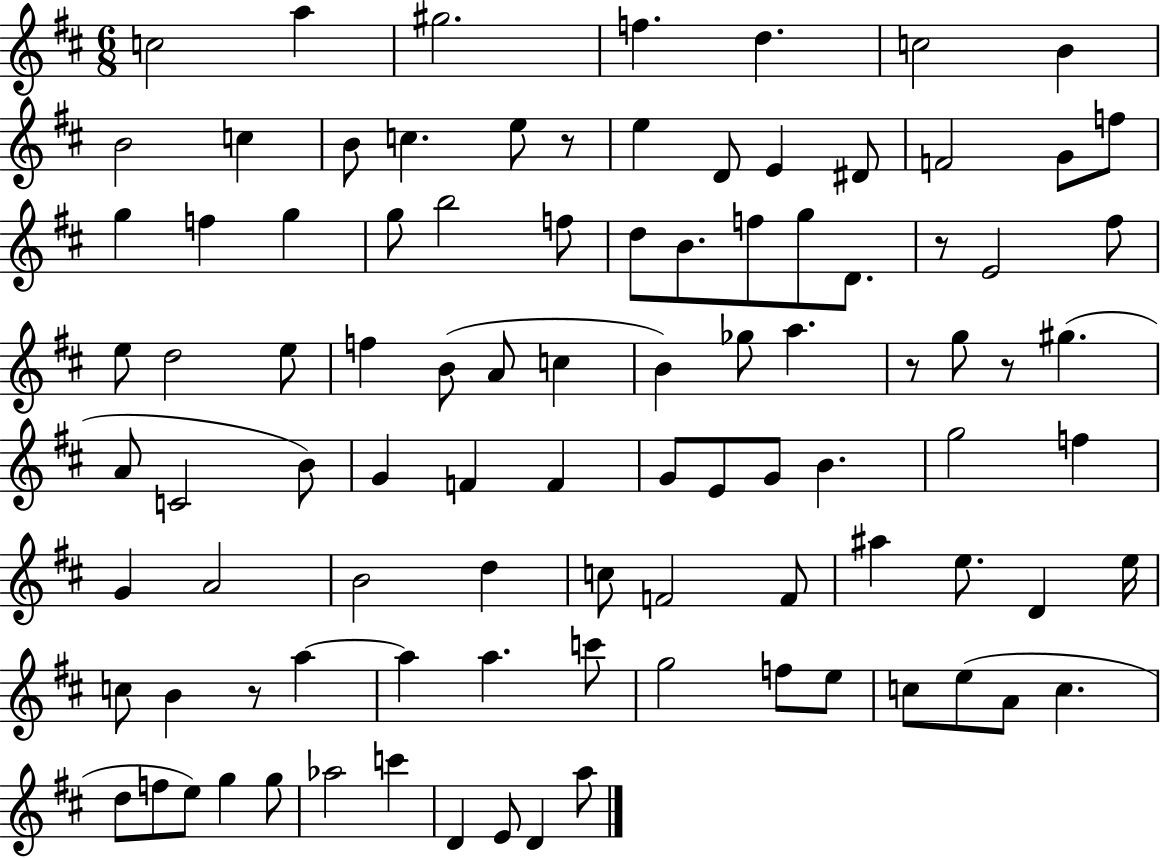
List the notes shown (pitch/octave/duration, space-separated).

C5/h A5/q G#5/h. F5/q. D5/q. C5/h B4/q B4/h C5/q B4/e C5/q. E5/e R/e E5/q D4/e E4/q D#4/e F4/h G4/e F5/e G5/q F5/q G5/q G5/e B5/h F5/e D5/e B4/e. F5/e G5/e D4/e. R/e E4/h F#5/e E5/e D5/h E5/e F5/q B4/e A4/e C5/q B4/q Gb5/e A5/q. R/e G5/e R/e G#5/q. A4/e C4/h B4/e G4/q F4/q F4/q G4/e E4/e G4/e B4/q. G5/h F5/q G4/q A4/h B4/h D5/q C5/e F4/h F4/e A#5/q E5/e. D4/q E5/s C5/e B4/q R/e A5/q A5/q A5/q. C6/e G5/h F5/e E5/e C5/e E5/e A4/e C5/q. D5/e F5/e E5/e G5/q G5/e Ab5/h C6/q D4/q E4/e D4/q A5/e